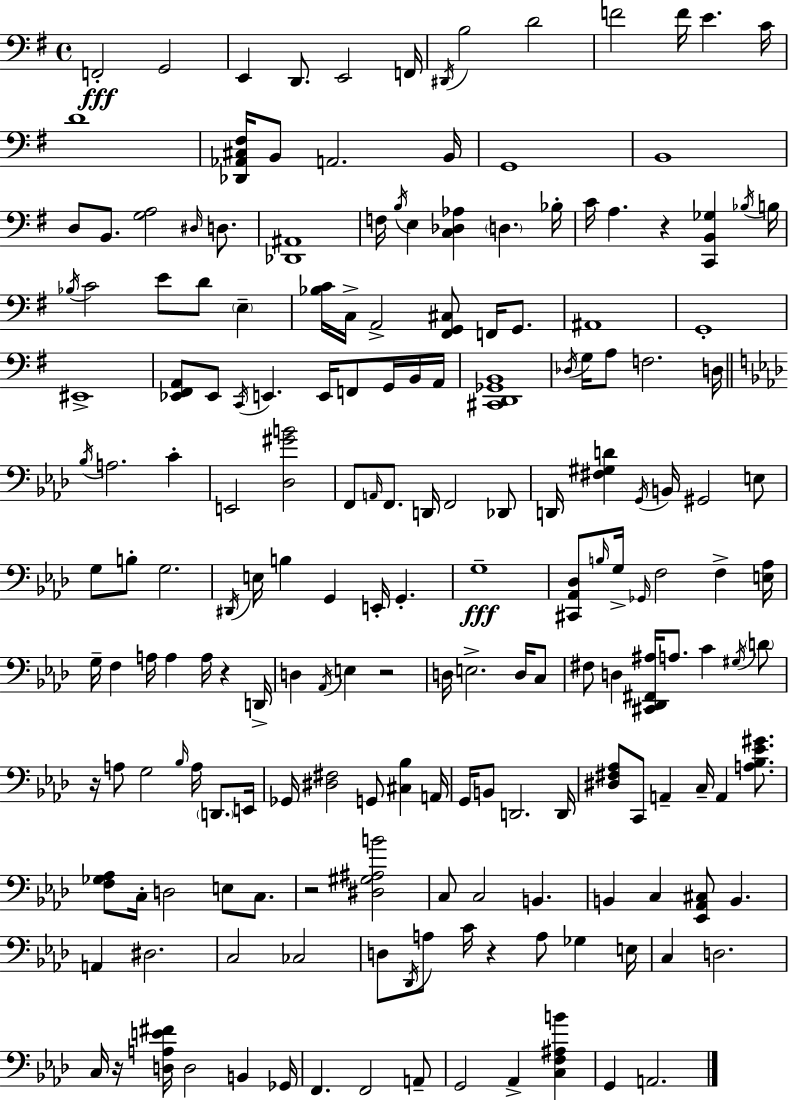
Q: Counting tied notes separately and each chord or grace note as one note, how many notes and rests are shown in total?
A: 187